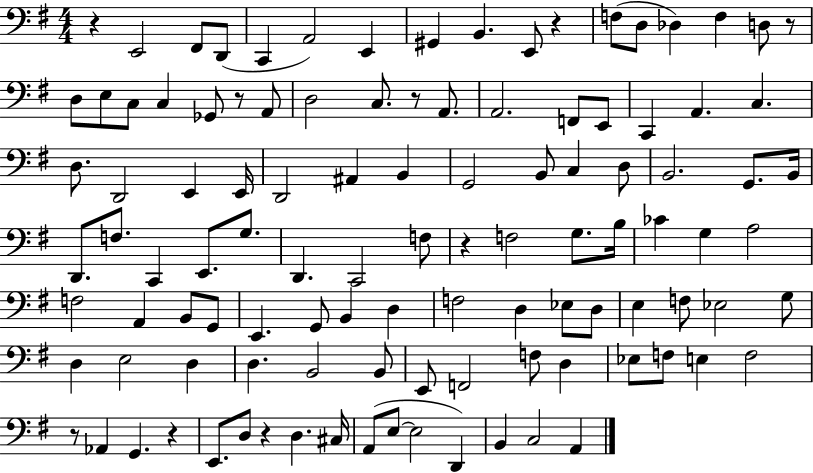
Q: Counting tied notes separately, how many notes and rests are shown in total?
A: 109